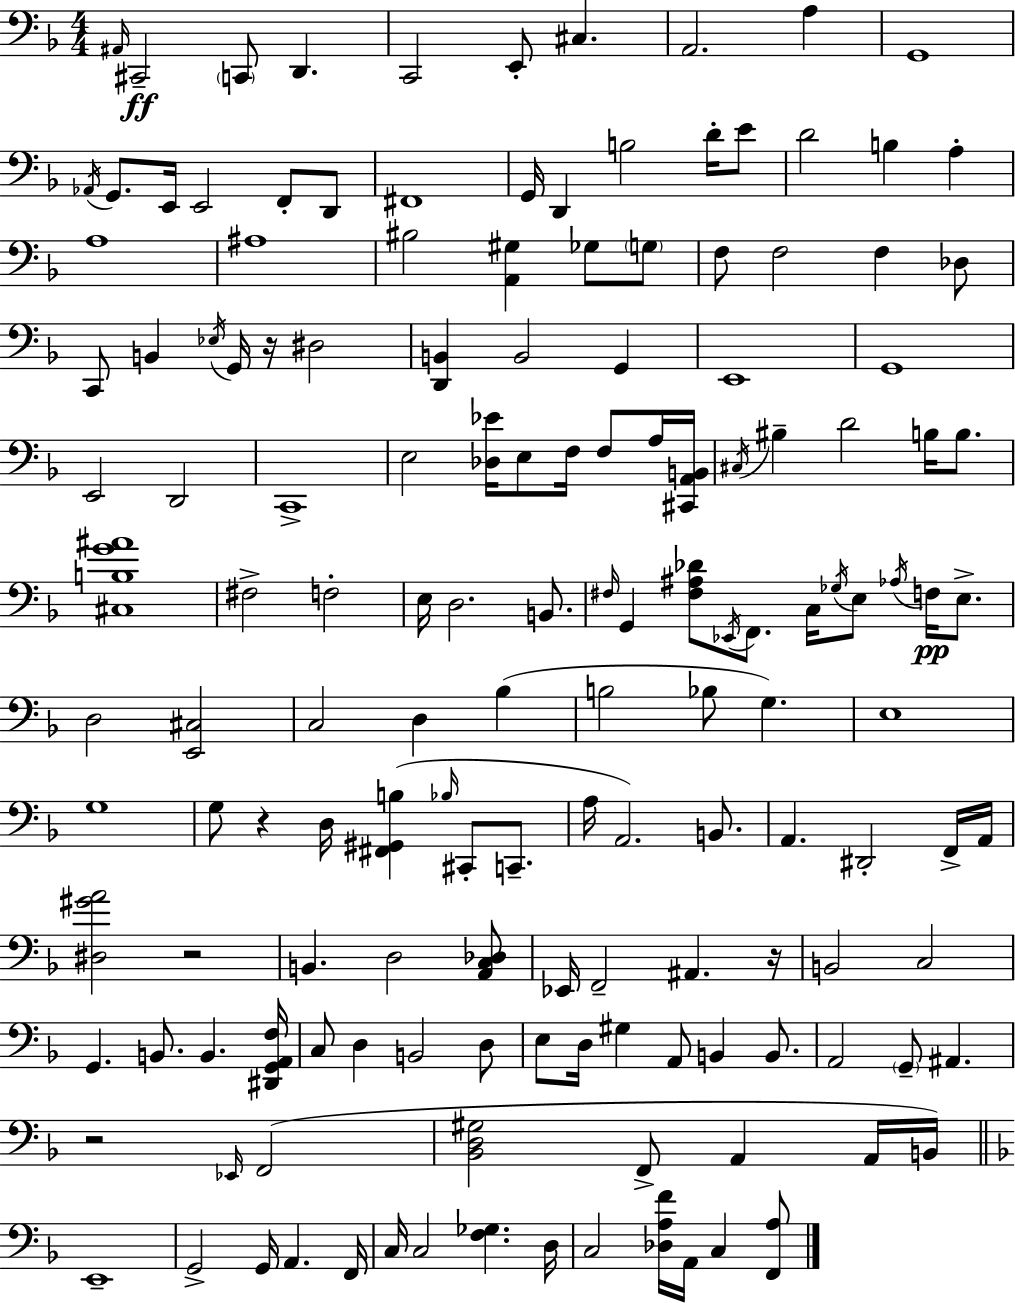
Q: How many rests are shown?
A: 5